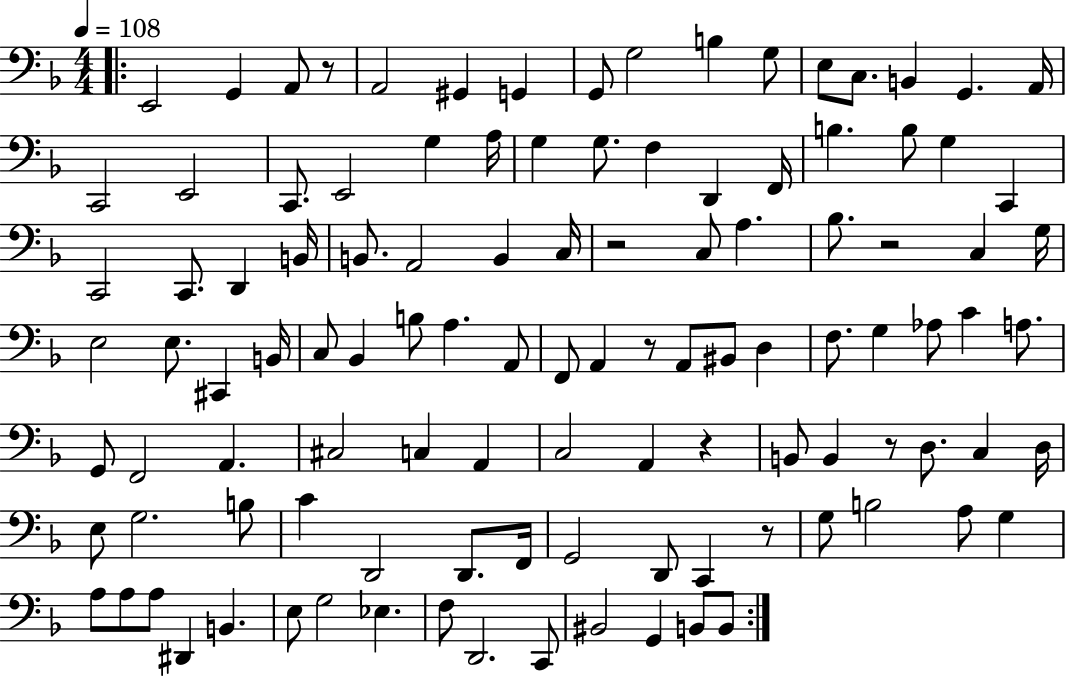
E2/h G2/q A2/e R/e A2/h G#2/q G2/q G2/e G3/h B3/q G3/e E3/e C3/e. B2/q G2/q. A2/s C2/h E2/h C2/e. E2/h G3/q A3/s G3/q G3/e. F3/q D2/q F2/s B3/q. B3/e G3/q C2/q C2/h C2/e. D2/q B2/s B2/e. A2/h B2/q C3/s R/h C3/e A3/q. Bb3/e. R/h C3/q G3/s E3/h E3/e. C#2/q B2/s C3/e Bb2/q B3/e A3/q. A2/e F2/e A2/q R/e A2/e B#2/e D3/q F3/e. G3/q Ab3/e C4/q A3/e. G2/e F2/h A2/q. C#3/h C3/q A2/q C3/h A2/q R/q B2/e B2/q R/e D3/e. C3/q D3/s E3/e G3/h. B3/e C4/q D2/h D2/e. F2/s G2/h D2/e C2/q R/e G3/e B3/h A3/e G3/q A3/e A3/e A3/e D#2/q B2/q. E3/e G3/h Eb3/q. F3/e D2/h. C2/e B#2/h G2/q B2/e B2/e